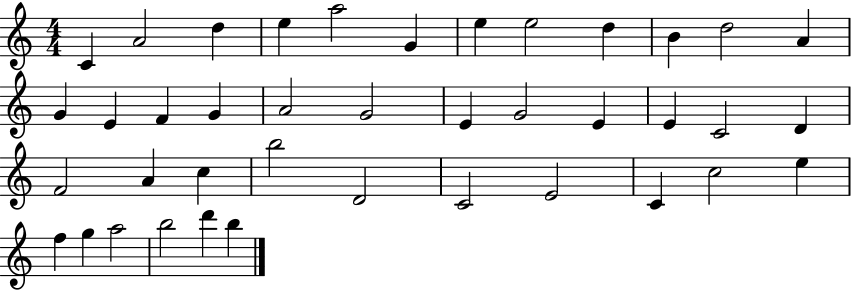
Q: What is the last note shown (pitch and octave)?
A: B5